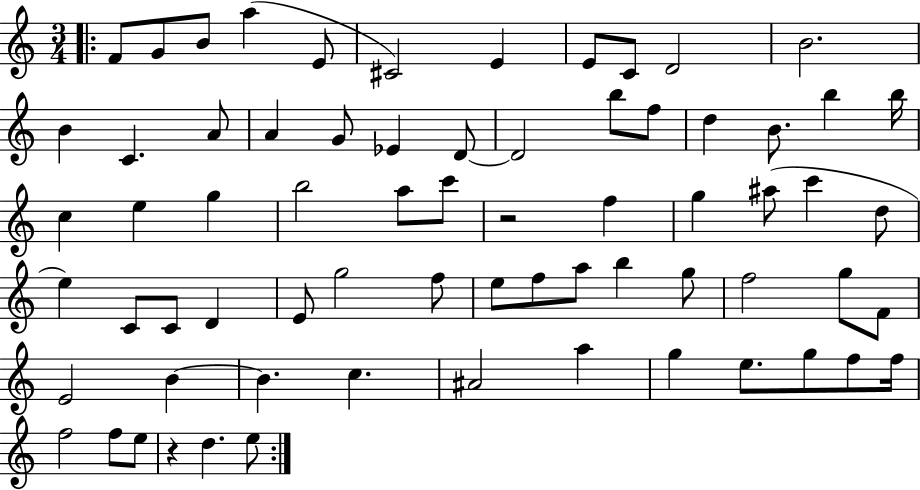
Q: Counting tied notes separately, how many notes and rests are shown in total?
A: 69